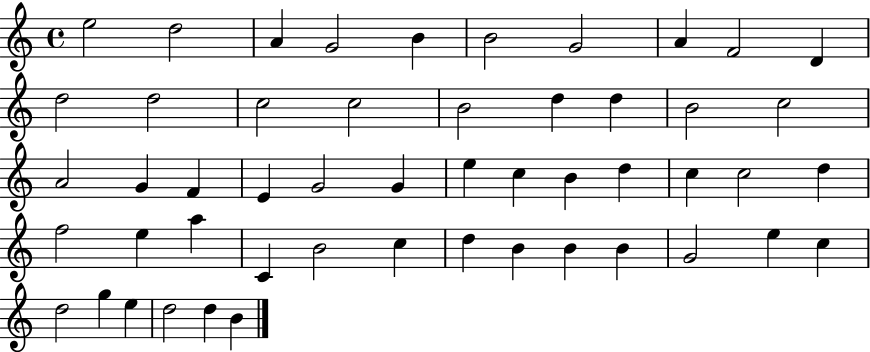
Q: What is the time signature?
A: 4/4